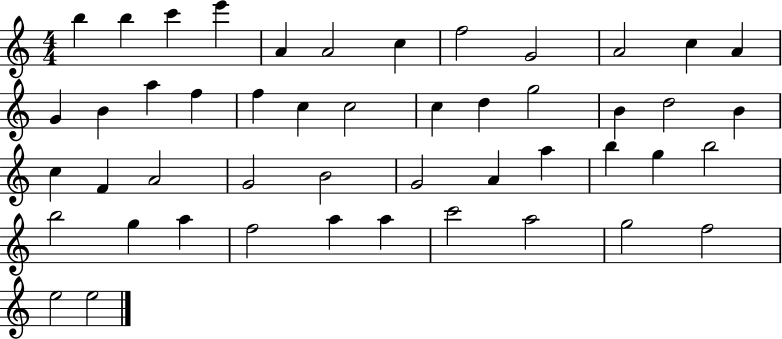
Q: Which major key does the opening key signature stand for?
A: C major